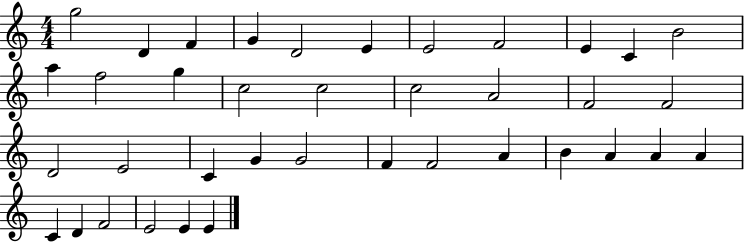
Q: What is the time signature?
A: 4/4